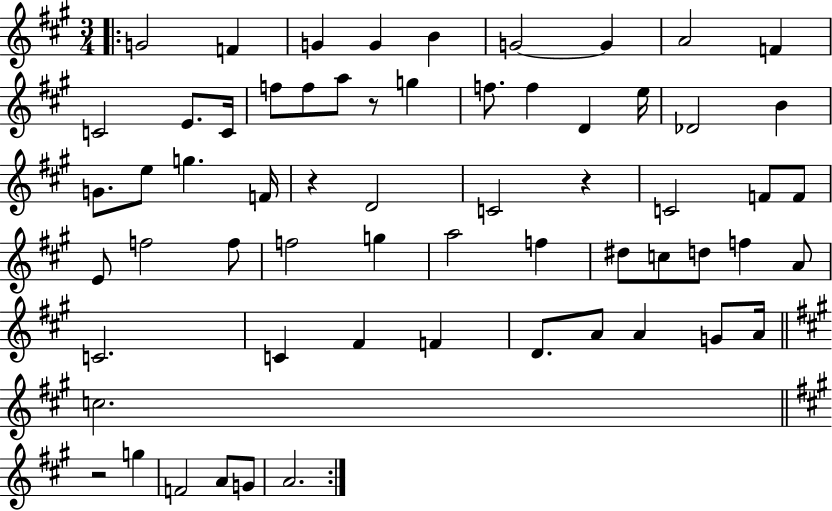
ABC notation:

X:1
T:
M:3/4
L:1/8
K:A
|: =G4 =F2 | =G2 =G2 B2 | =G4- =G2 | A4 =F2 |
=C4 E3/2 =C/2 | =f =f a z =g2 | =f3/2 =f2 D2 e/2 | _D4 B2 |
=G3/2 e =g3 =F/2 | z2 D4 | =C4 z2 | =C4 =F =F |
E =f4 =f | =f4 =g2 | a4 =f2 | ^d =c =d =f2 A |
=C6 | =C2 F2 =F2 | D3/2 A A2 =G A/2 ||
K:A
=c6 ||
K:A
z4 =g2 | =F4 A =G | A6 :|